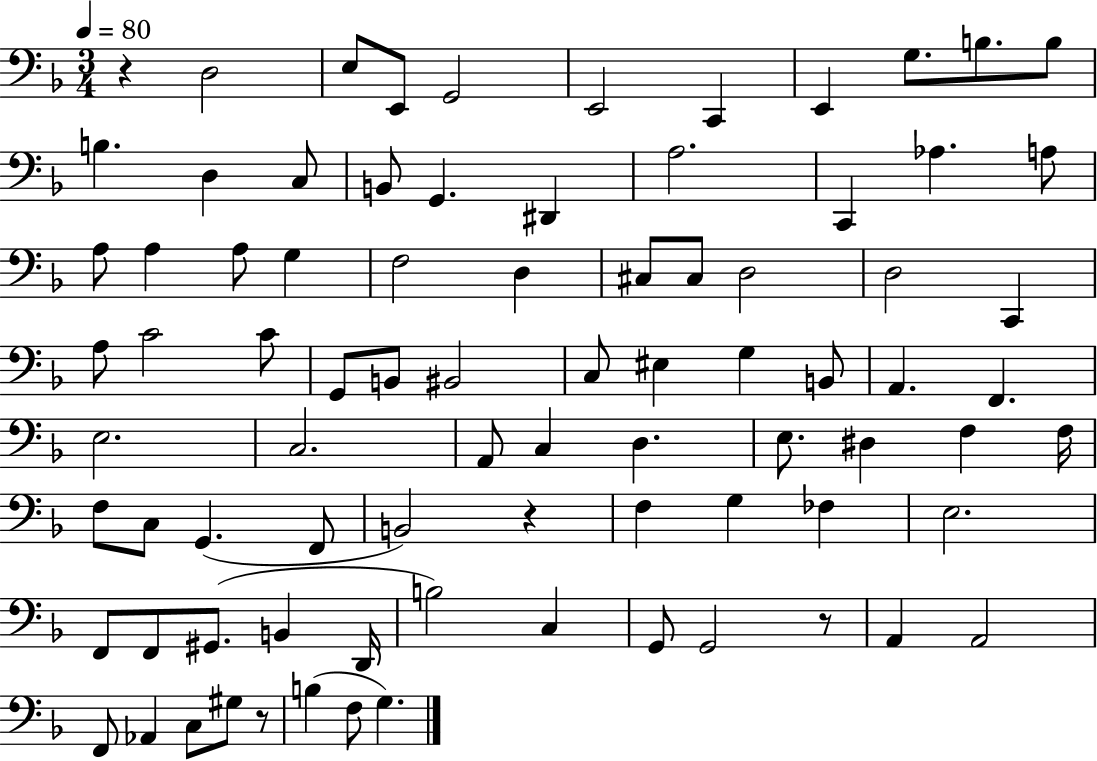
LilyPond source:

{
  \clef bass
  \numericTimeSignature
  \time 3/4
  \key f \major
  \tempo 4 = 80
  r4 d2 | e8 e,8 g,2 | e,2 c,4 | e,4 g8. b8. b8 | \break b4. d4 c8 | b,8 g,4. dis,4 | a2. | c,4 aes4. a8 | \break a8 a4 a8 g4 | f2 d4 | cis8 cis8 d2 | d2 c,4 | \break a8 c'2 c'8 | g,8 b,8 bis,2 | c8 eis4 g4 b,8 | a,4. f,4. | \break e2. | c2. | a,8 c4 d4. | e8. dis4 f4 f16 | \break f8 c8 g,4.( f,8 | b,2) r4 | f4 g4 fes4 | e2. | \break f,8 f,8 gis,8.( b,4 d,16 | b2) c4 | g,8 g,2 r8 | a,4 a,2 | \break f,8 aes,4 c8 gis8 r8 | b4( f8 g4.) | \bar "|."
}